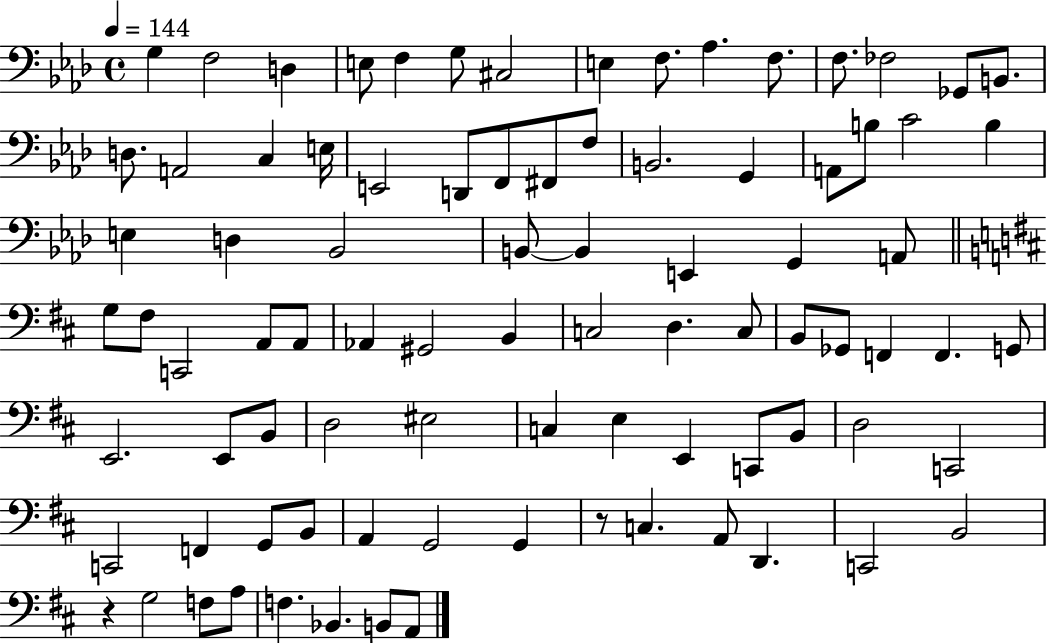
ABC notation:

X:1
T:
M:C
L:1/8
Q:1/4=144
K:Ab clef=bass
G,2 F,4 =D,2 | =E, F,2 G, ^C,4 | =E,2 F,3/2 A,3 F,3/2 | F,3/2 _F,4 _G,, =B,,3/2 |
=D,3/2 =A,,4 C,2 =E,/2 | =E,,4 =D,, F,, ^F,, =F, | =B,,6 G,,2 | =A,, =B, C4 =B,2 |
=E,2 =D,2 B,,4 | =B,,- =B,,2 =E,,2 G,,2 =A,, ||
K:D clef=bass
G, F, =C,,4 A,, A,, | _A,,2 ^G,,4 B,,2 | =C,4 D,3 =C, | B,, _G,, =F,,2 =F,,3 =G,, |
E,,6 E,, B,, | D,4 ^E,4 | =C,2 E,2 E,,2 =C,, B,, | D,4 =C,,4 |
=C,,4 =F,,2 G,, B,, | A,,2 G,,4 G,,2 | z =C,3 A,, D,,3 | =C,,4 B,,4 |
z2 G,4 =F, A, | =F,3 _B,,3 =B,, A,, |]